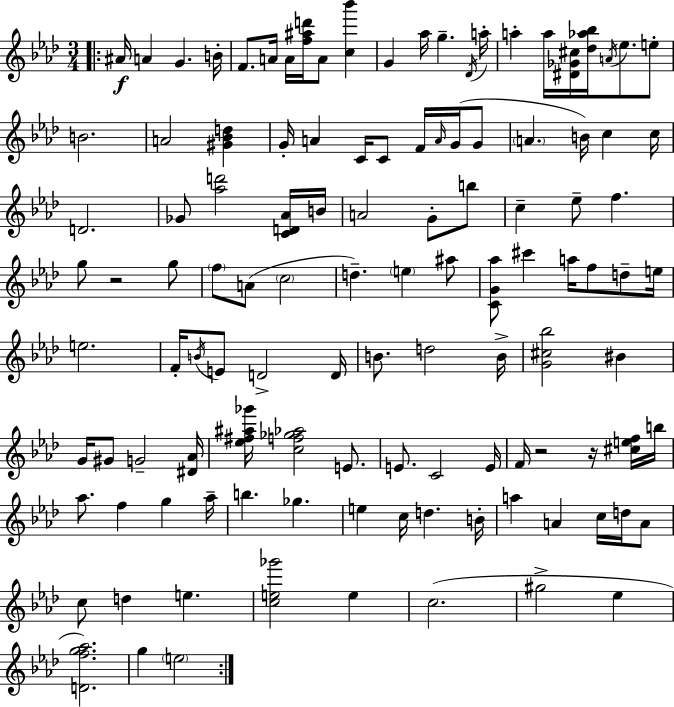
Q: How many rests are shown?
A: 3